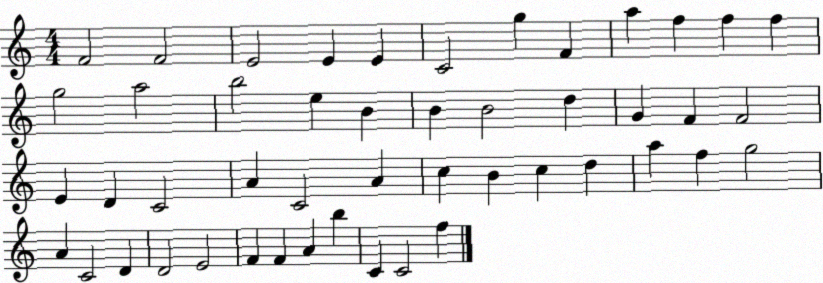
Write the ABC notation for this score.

X:1
T:
M:4/4
L:1/8
K:C
F4 F4 | E4 E2 E2 | C4 g2 F2 | a2 f2 f2 f2 |
g4 a4 | b4 e2 B2 | B2 B4 d2 | G2 F2 F4 |
E2 D2 C4 | A2 C4 A2 | c2 B2 c2 d2 | a2 f2 g4 |
A2 C4 D2 | D4 E4 | F2 F2 A2 b2 | C2 C4 f2 |]